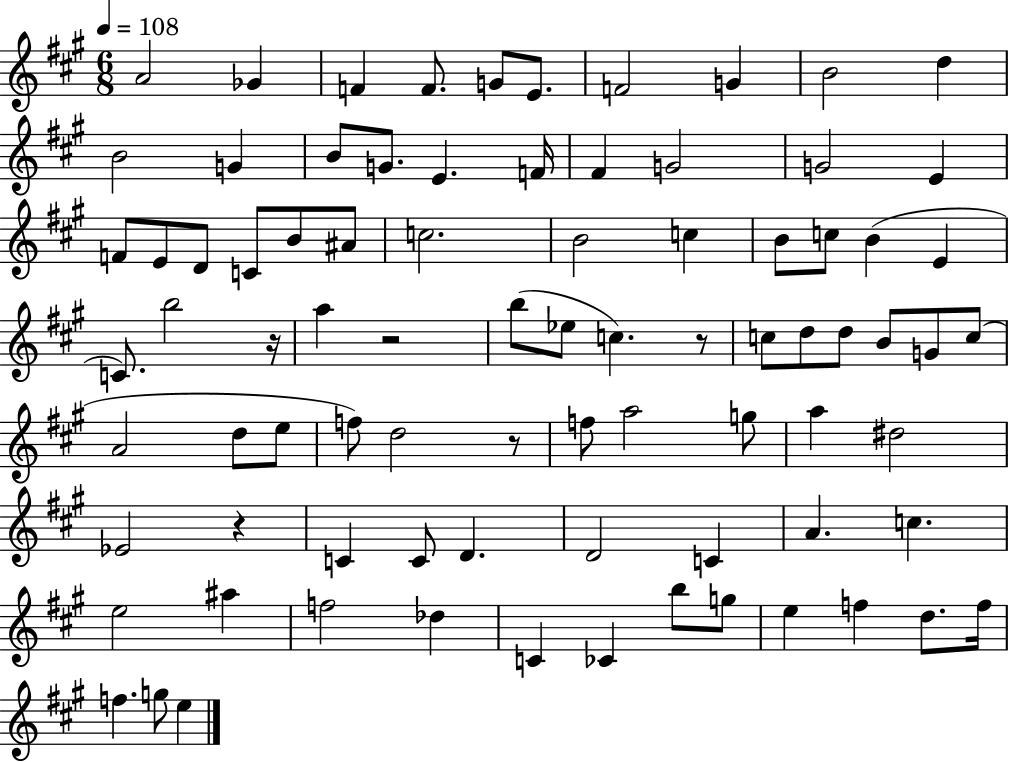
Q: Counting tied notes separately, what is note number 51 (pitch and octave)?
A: F5